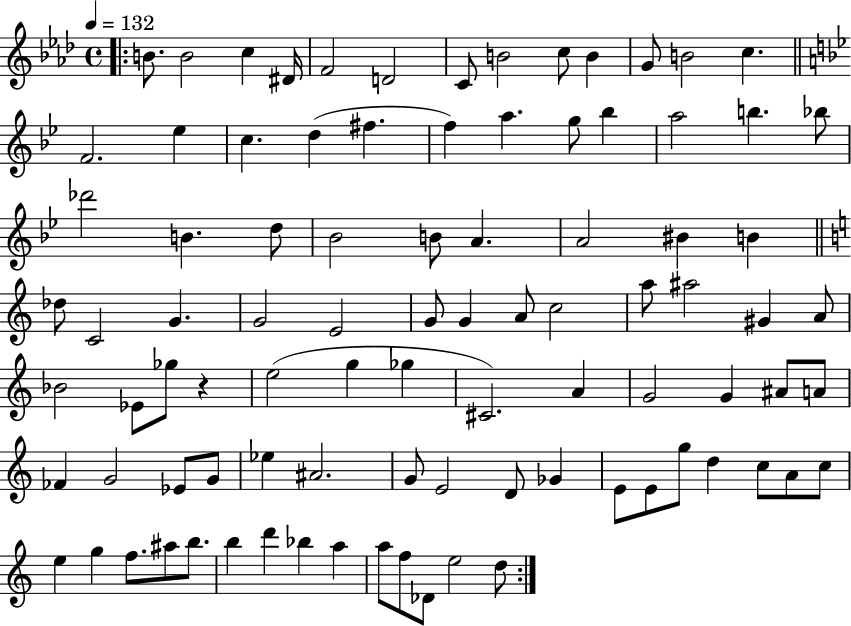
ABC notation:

X:1
T:
M:C
L:1/8
Q:1/4=132
K:Ab
|: =B3/2 =B4 c2 ^D/2 | F4 =D4 | C =B4 c =B2 | G =B4 c3 ||
K:Bb
F6 e2 | c3 (d2 ^f3 | f2) a3 g b2 | a4 =b3 _b |
_d'4 =B3 =d | B4 =B A3 | A4 ^B2 =B2 ||
K:C
_d C4 G3 | G4 E4 | G G2 A c4 | a ^a4 ^G2 =A |
_B4 _E _g z2 | (e4 g2 _g2 | ^C6) A2 | G4 G2 ^A =A |
_F2 G4 _E G | _e2 ^A6 | G E4 D _G2 | E E g d2 c A c |
e2 g2 f3/2 ^a b3/2 | b2 d'2 _b2 a2 | a f _D e4 =d :|